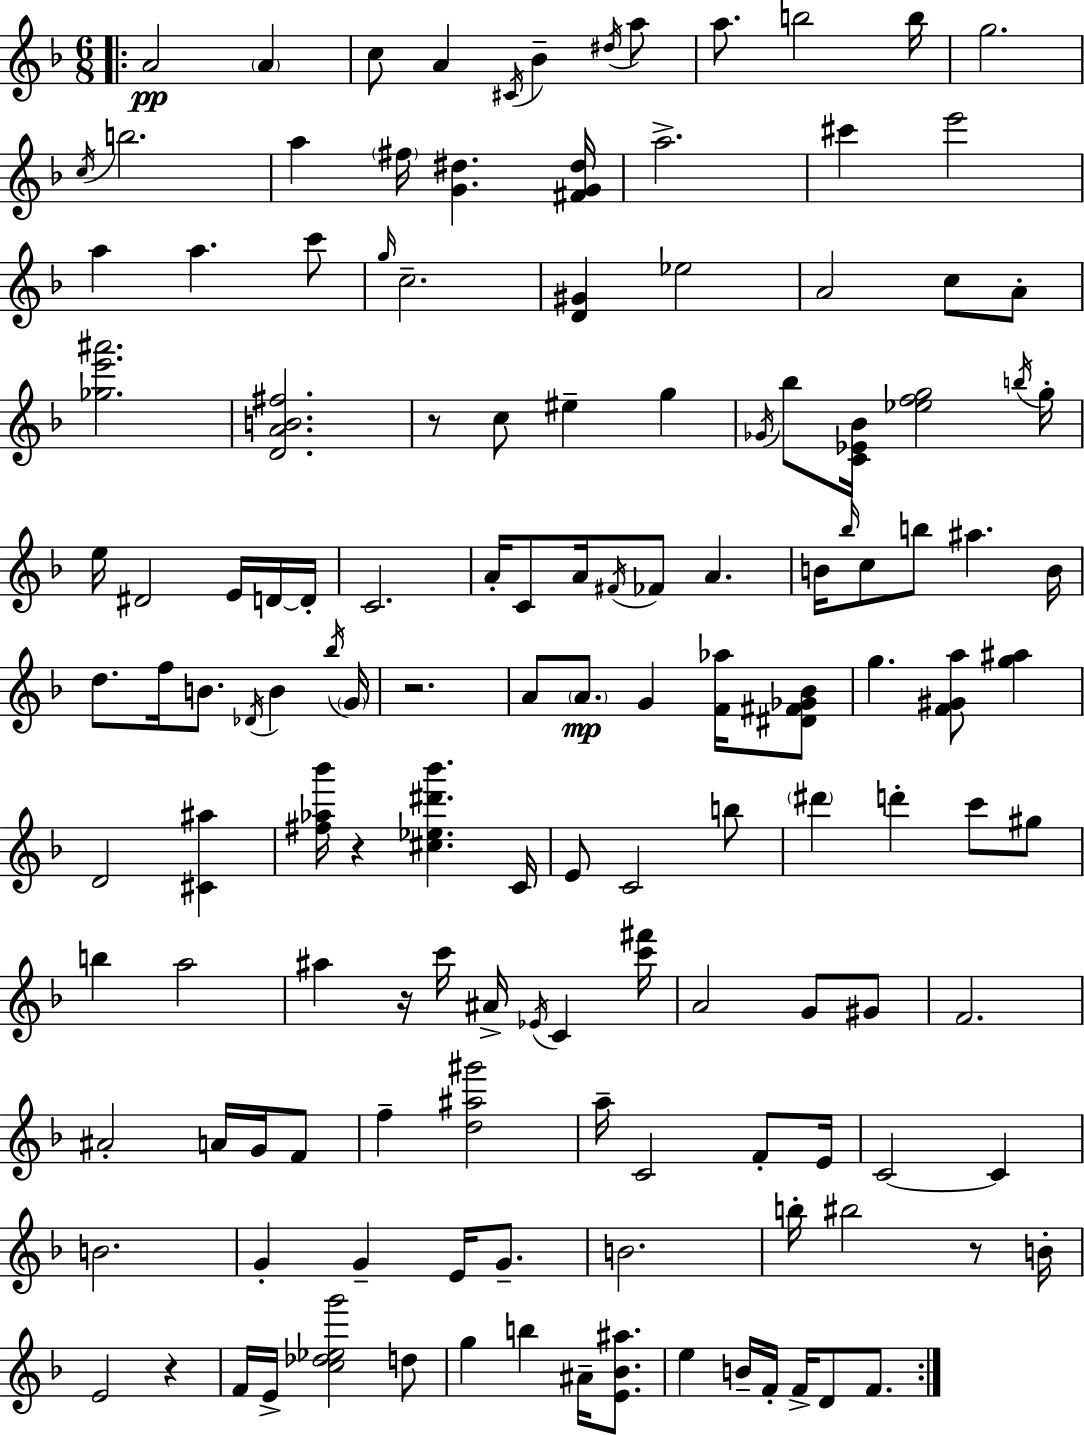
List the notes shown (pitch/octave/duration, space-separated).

A4/h A4/q C5/e A4/q {C#4/s} Bb4/q {D#5/s} A5/e A5/e. B5/h B5/s G5/h. {C5/s} B5/h. A5/q F#5/s [G4,D#5]/q. [F#4,G4,D#5]/s A5/h. C#6/q E6/h A5/q A5/q. C6/e {G5/s} C5/h. [D4,G#4]/q Eb5/h A4/h C5/e A4/e [Gb5,E6,A#6]/h. [D4,A4,B4,F#5]/h. R/e C5/e E#5/q G5/q {Gb4/s} Bb5/e [C4,Eb4,Bb4]/s [Eb5,F5,G5]/h {B5/s} G5/s E5/s D#4/h E4/s D4/s D4/s C4/h. A4/s C4/e A4/s {F#4/s} Fb4/e A4/q. B4/s {Bb5/s} C5/e B5/e A#5/q. B4/s D5/e. F5/s B4/e. {Db4/s} B4/q {Bb5/s} G4/s R/h. A4/e A4/e. G4/q [F4,Ab5]/s [D#4,F#4,Gb4,Bb4]/e G5/q. [F4,G#4,A5]/e [G5,A#5]/q D4/h [C#4,A#5]/q [F#5,Ab5,Bb6]/s R/q [C#5,Eb5,D#6,Bb6]/q. C4/s E4/e C4/h B5/e D#6/q D6/q C6/e G#5/e B5/q A5/h A#5/q R/s C6/s A#4/s {Eb4/s} C4/q [C6,F#6]/s A4/h G4/e G#4/e F4/h. A#4/h A4/s G4/s F4/e F5/q [D5,A#5,G#6]/h A5/s C4/h F4/e E4/s C4/h C4/q B4/h. G4/q G4/q E4/s G4/e. B4/h. B5/s B#5/h R/e B4/s E4/h R/q F4/s E4/s [C5,Db5,Eb5,G6]/h D5/e G5/q B5/q A#4/s [E4,Bb4,A#5]/e. E5/q B4/s F4/s F4/s D4/e F4/e.